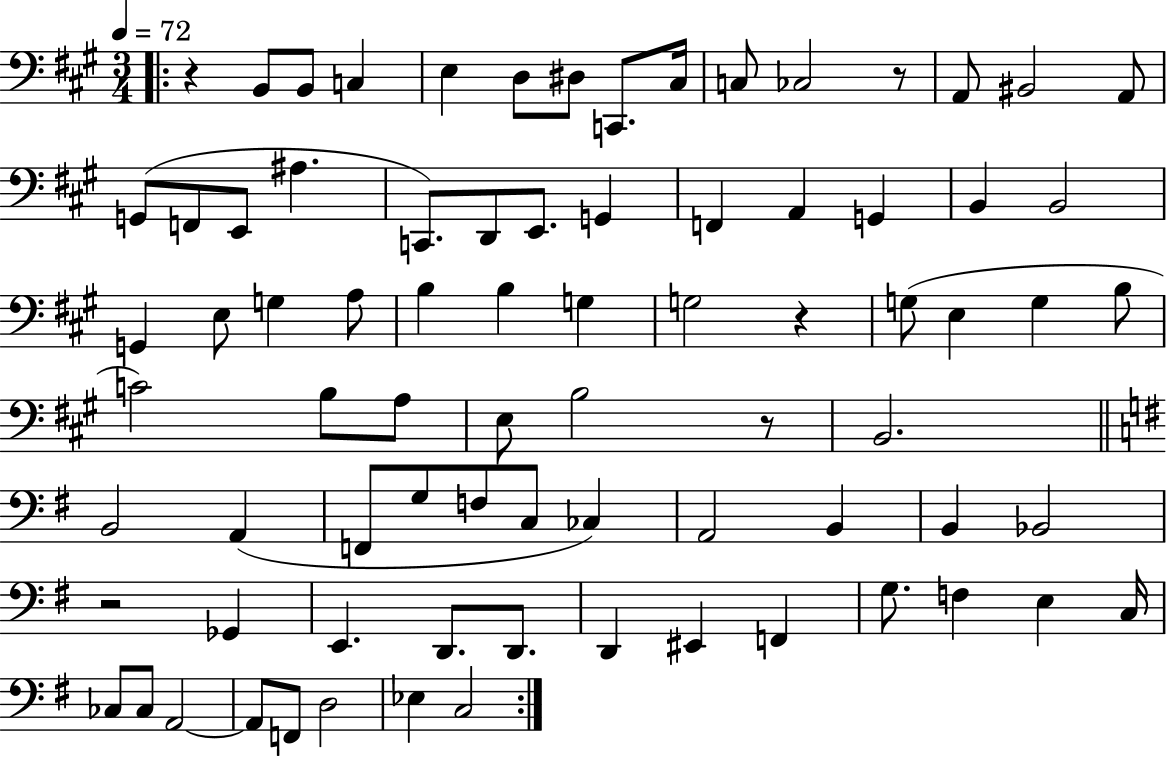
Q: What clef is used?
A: bass